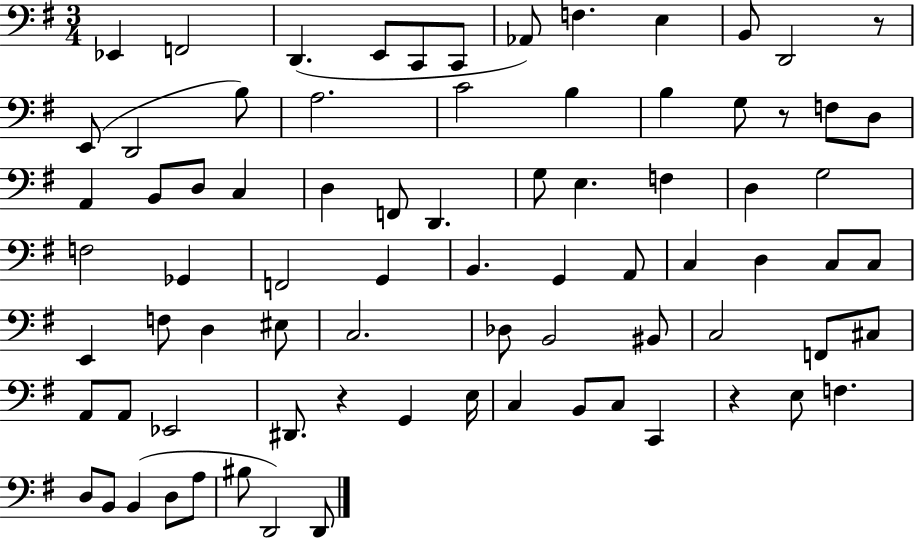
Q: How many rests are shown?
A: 4